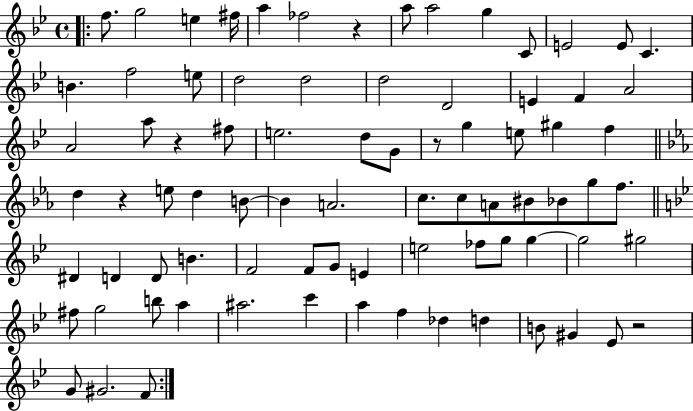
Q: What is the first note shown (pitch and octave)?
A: F5